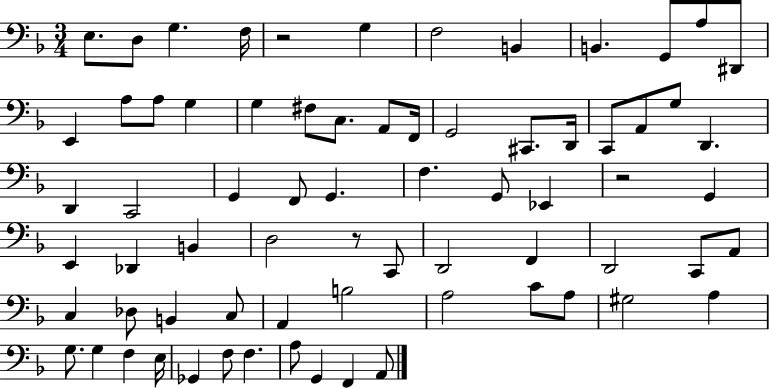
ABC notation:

X:1
T:
M:3/4
L:1/8
K:F clef=bass
E,3/2 D, G,3 F,/2 | z4 G,2 | F,4 =B,,2 | =B,,3 G,, A, ^D,, |
E,,2 A, A, G,2 | G,2 ^F, C,3/2 A,, =F,,/2 | G,,4 ^C,,3/2 D,,/2 | C,, A,, G, D,,3 |
D,,2 C,,4 | G,,2 F,, G,,3 | F,3 G,, _E,,2 | z4 G,,2 |
E,,2 _D,,2 =B,,2 | D,4 z C,, | D,,4 F,,2 | D,,4 C,, A,, |
C,2 _D, =B,,2 C, | A,,2 =B,4 | A,4 C A, | ^G,4 A,2 |
G,3/2 G,2 F,2 E,/2 | _G,,2 F, F,3 | A, G,,2 F,,2 A,, |]